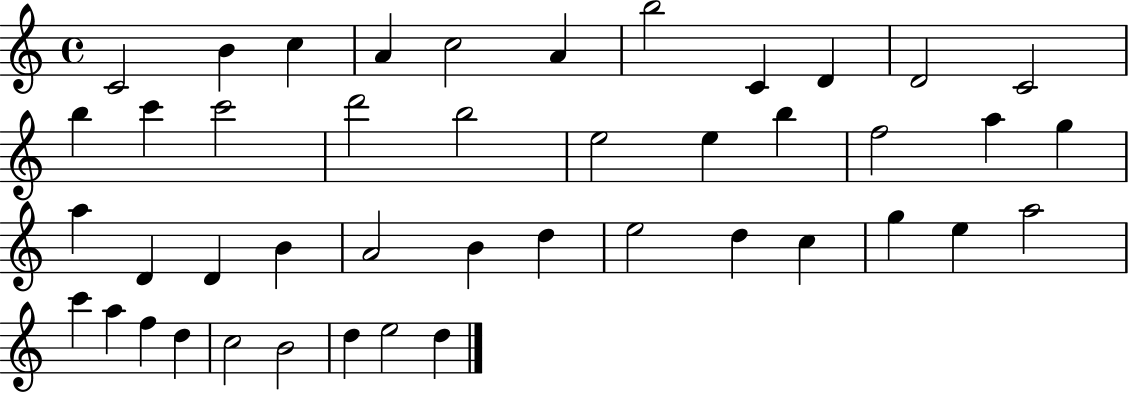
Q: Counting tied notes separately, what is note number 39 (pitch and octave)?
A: D5